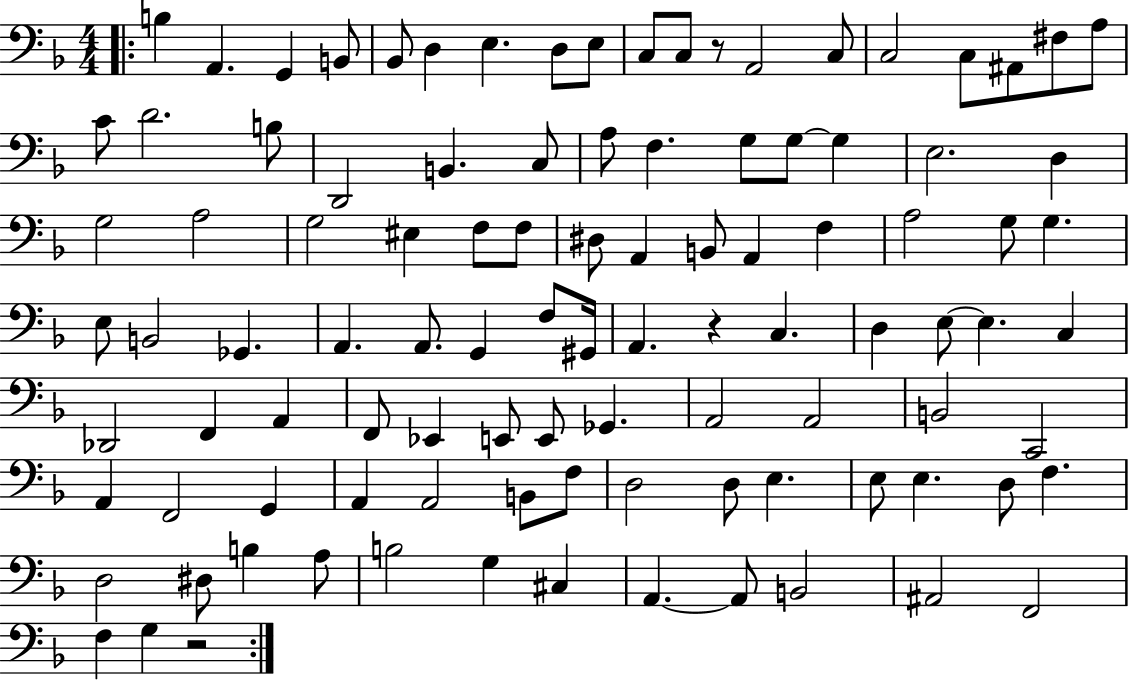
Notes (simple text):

B3/q A2/q. G2/q B2/e Bb2/e D3/q E3/q. D3/e E3/e C3/e C3/e R/e A2/h C3/e C3/h C3/e A#2/e F#3/e A3/e C4/e D4/h. B3/e D2/h B2/q. C3/e A3/e F3/q. G3/e G3/e G3/q E3/h. D3/q G3/h A3/h G3/h E#3/q F3/e F3/e D#3/e A2/q B2/e A2/q F3/q A3/h G3/e G3/q. E3/e B2/h Gb2/q. A2/q. A2/e. G2/q F3/e G#2/s A2/q. R/q C3/q. D3/q E3/e E3/q. C3/q Db2/h F2/q A2/q F2/e Eb2/q E2/e E2/e Gb2/q. A2/h A2/h B2/h C2/h A2/q F2/h G2/q A2/q A2/h B2/e F3/e D3/h D3/e E3/q. E3/e E3/q. D3/e F3/q. D3/h D#3/e B3/q A3/e B3/h G3/q C#3/q A2/q. A2/e B2/h A#2/h F2/h F3/q G3/q R/h